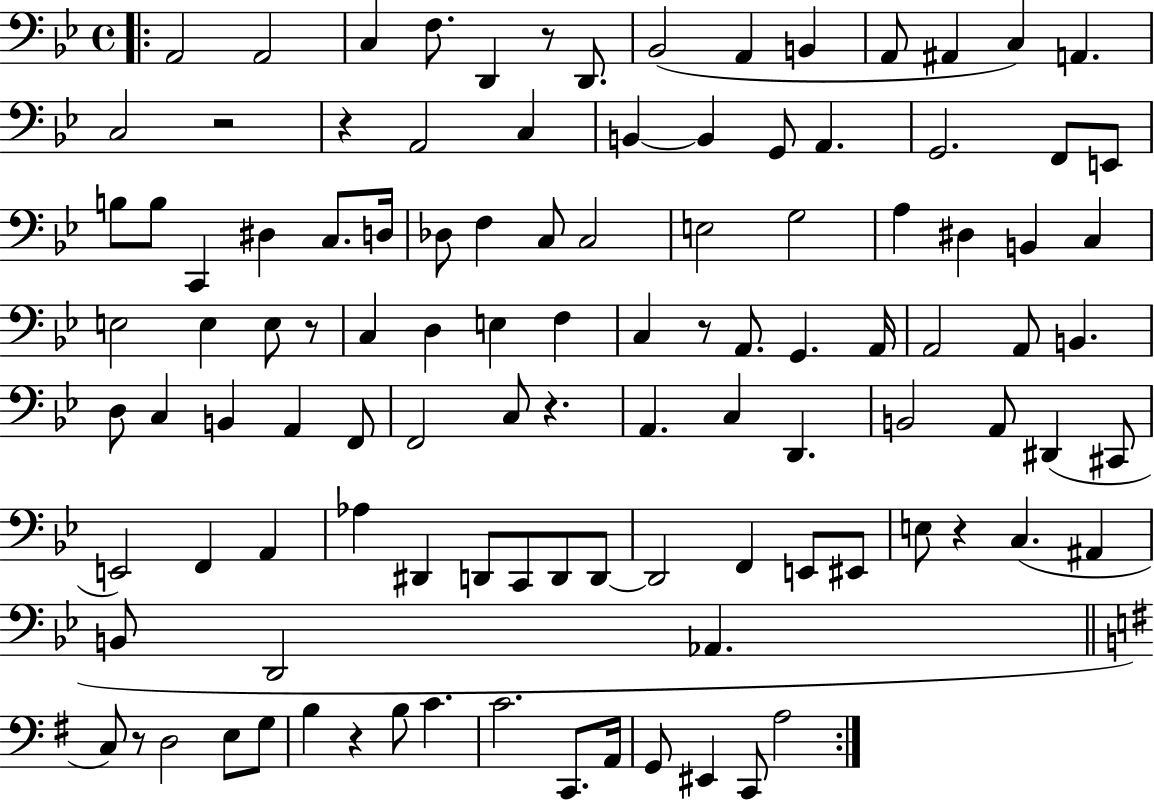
{
  \clef bass
  \time 4/4
  \defaultTimeSignature
  \key bes \major
  \repeat volta 2 { \bar ".|:" a,2 a,2 | c4 f8. d,4 r8 d,8. | bes,2( a,4 b,4 | a,8 ais,4 c4) a,4. | \break c2 r2 | r4 a,2 c4 | b,4~ b,4 g,8 a,4. | g,2. f,8 e,8 | \break b8 b8 c,4 dis4 c8. d16 | des8 f4 c8 c2 | e2 g2 | a4 dis4 b,4 c4 | \break e2 e4 e8 r8 | c4 d4 e4 f4 | c4 r8 a,8. g,4. a,16 | a,2 a,8 b,4. | \break d8 c4 b,4 a,4 f,8 | f,2 c8 r4. | a,4. c4 d,4. | b,2 a,8 dis,4( cis,8 | \break e,2) f,4 a,4 | aes4 dis,4 d,8 c,8 d,8 d,8~ | d,2 f,4 e,8 eis,8 | e8 r4 c4.( ais,4 | \break b,8 d,2 aes,4. | \bar "||" \break \key g \major c8) r8 d2 e8 g8 | b4 r4 b8 c'4. | c'2. c,8. a,16 | g,8 eis,4 c,8 a2 | \break }
}